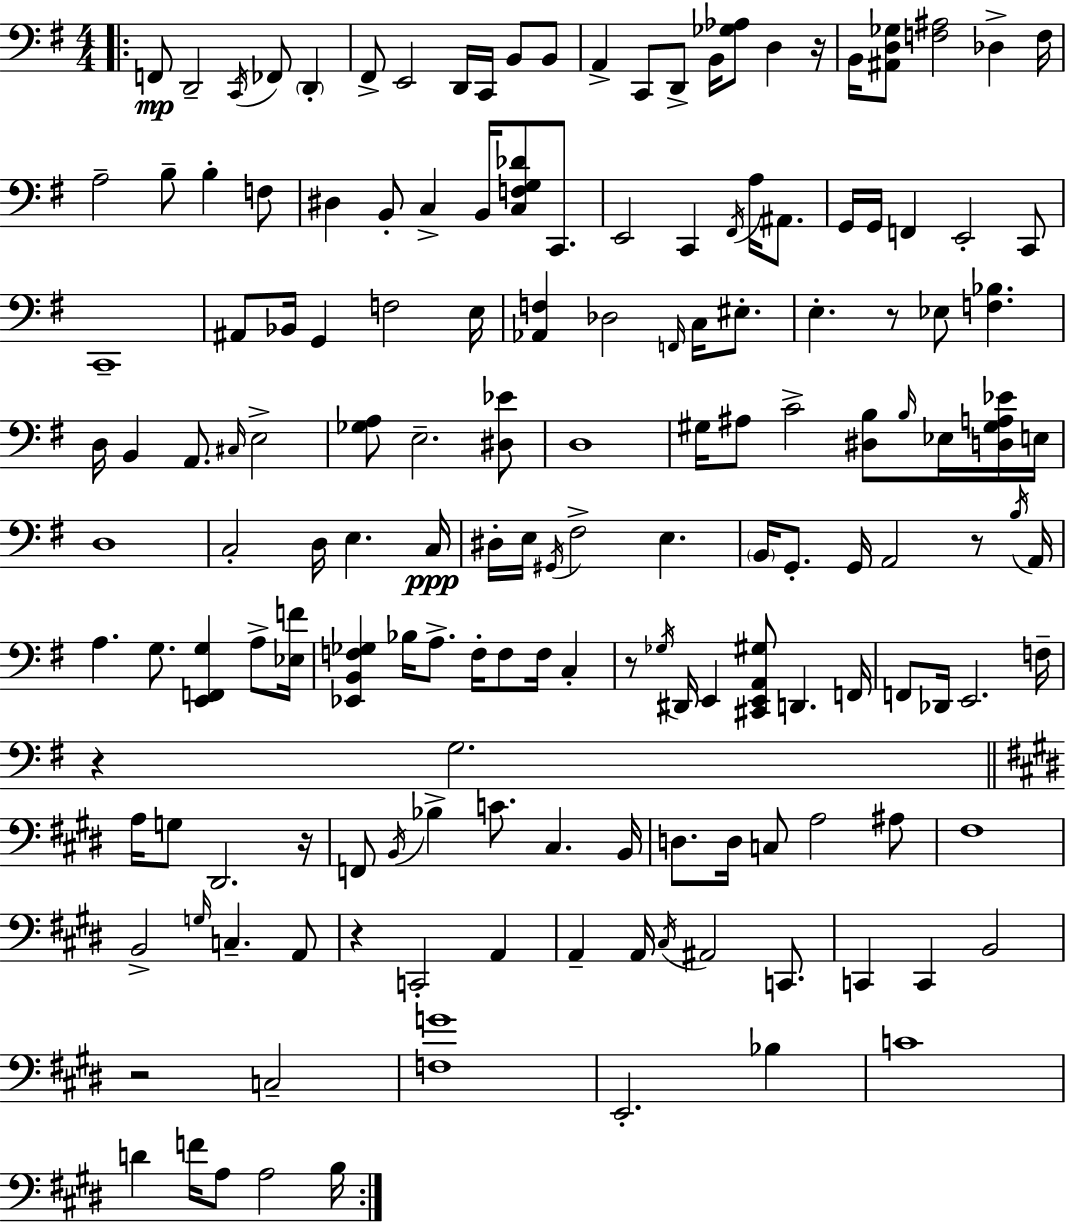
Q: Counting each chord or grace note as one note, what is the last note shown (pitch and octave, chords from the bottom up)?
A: B3